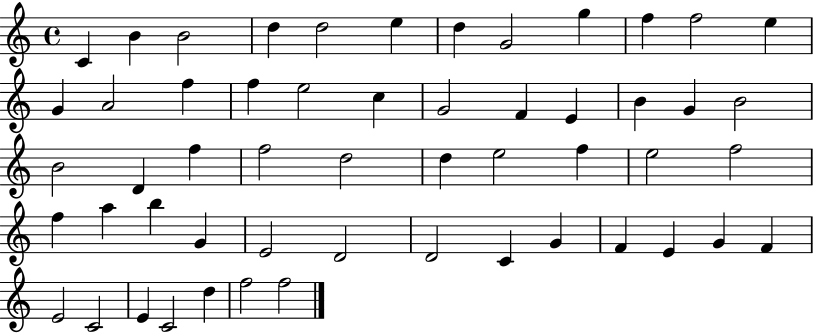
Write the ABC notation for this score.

X:1
T:
M:C
L:1/8
K:C
C2 B2 B4 | d2 d4 e2 | d2 G4 g2 | f2 f4 e2 |
G2 A4 f2 | f2 e4 c2 | G4 F2 E2 | B2 G2 B4 |
B4 D2 f2 | f4 d4 | d2 e4 f2 | e4 f4 |
f2 a2 b2 G2 | E4 D4 | D4 C2 G2 | F2 E2 G2 F2 |
E4 C4 | E2 C4 d2 | f4 f4 |]